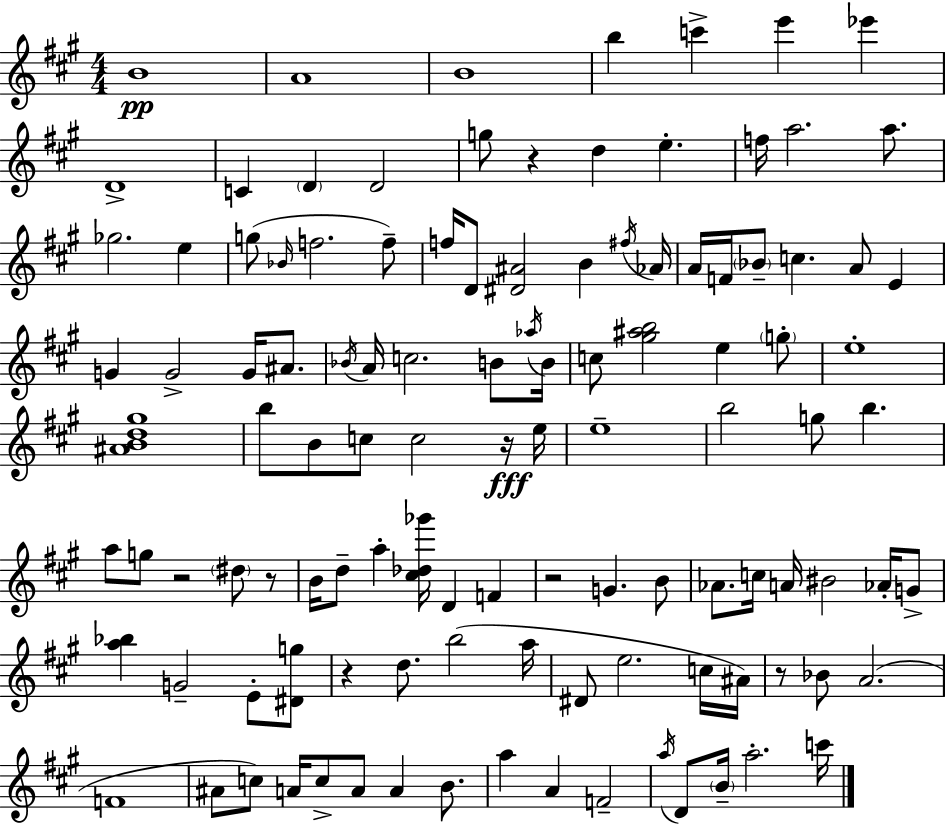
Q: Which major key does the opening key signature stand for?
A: A major